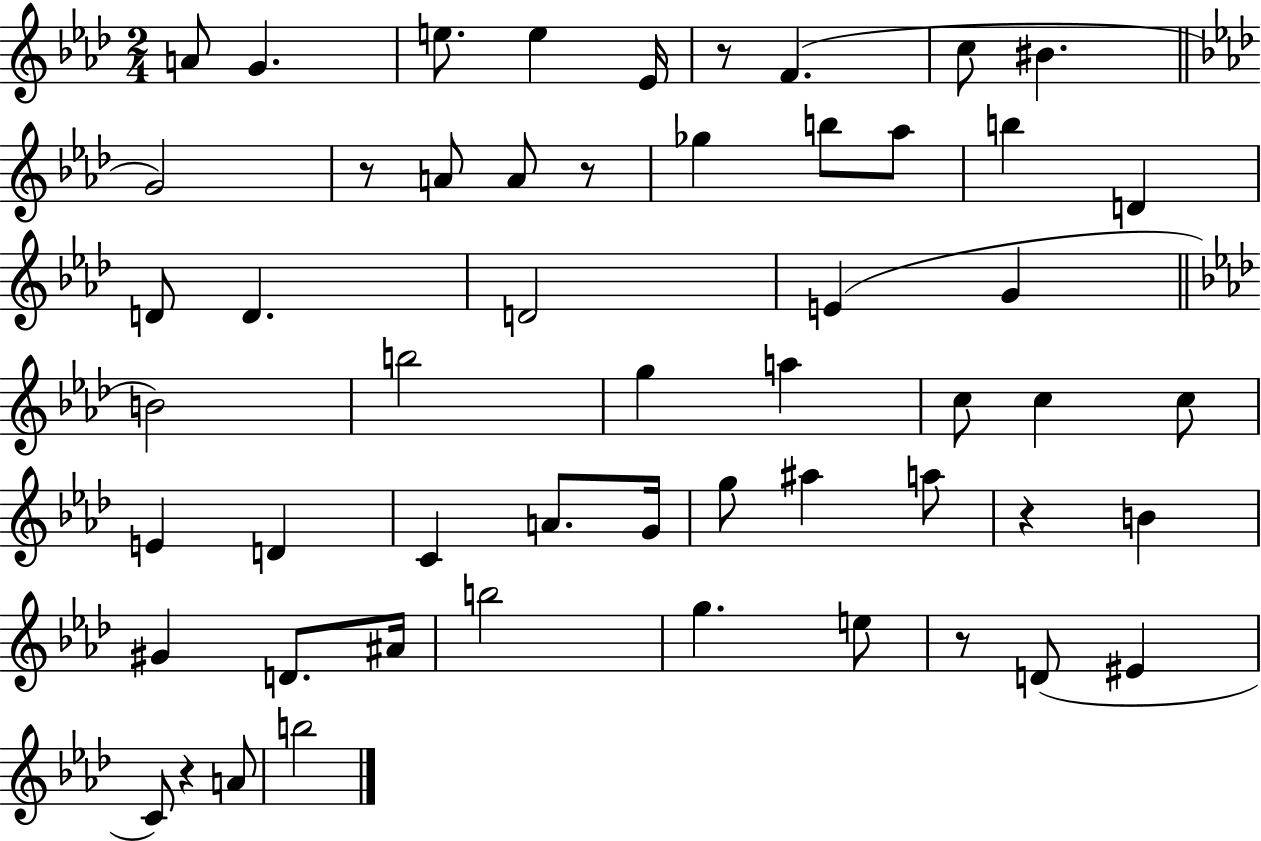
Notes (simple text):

A4/e G4/q. E5/e. E5/q Eb4/s R/e F4/q. C5/e B#4/q. G4/h R/e A4/e A4/e R/e Gb5/q B5/e Ab5/e B5/q D4/q D4/e D4/q. D4/h E4/q G4/q B4/h B5/h G5/q A5/q C5/e C5/q C5/e E4/q D4/q C4/q A4/e. G4/s G5/e A#5/q A5/e R/q B4/q G#4/q D4/e. A#4/s B5/h G5/q. E5/e R/e D4/e E#4/q C4/e R/q A4/e B5/h